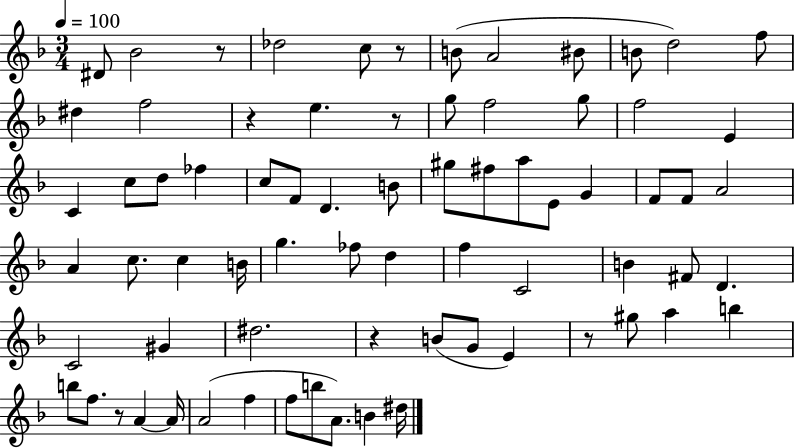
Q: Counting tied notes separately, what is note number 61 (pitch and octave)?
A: F5